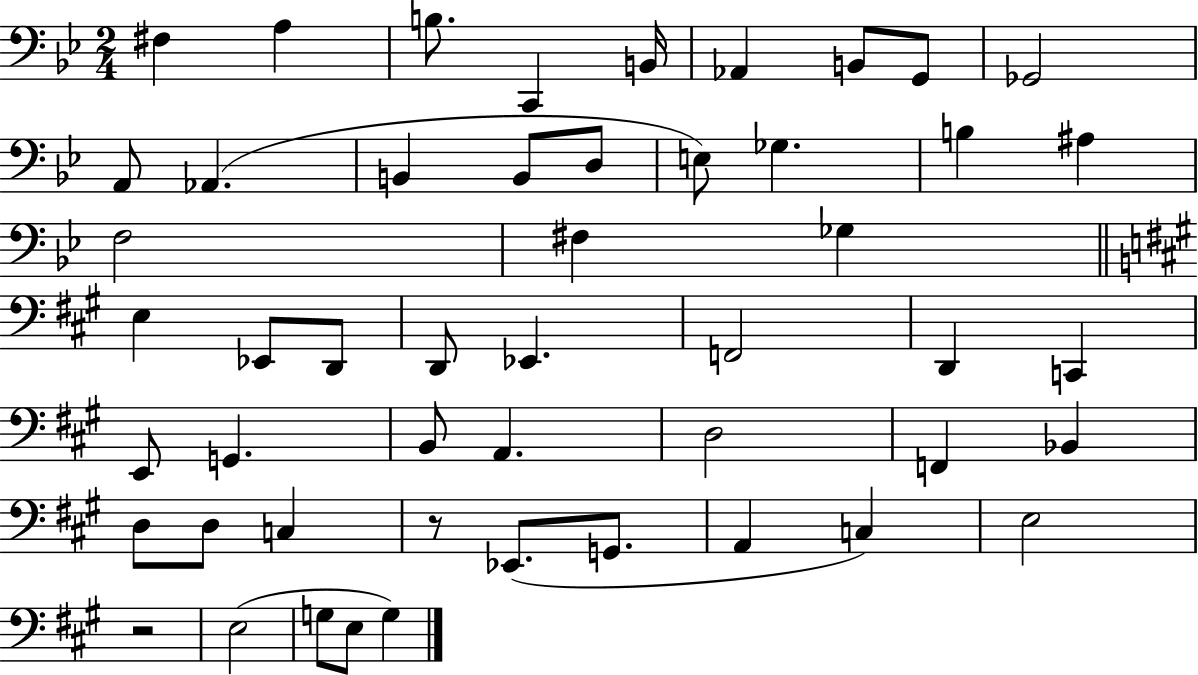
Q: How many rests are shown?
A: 2